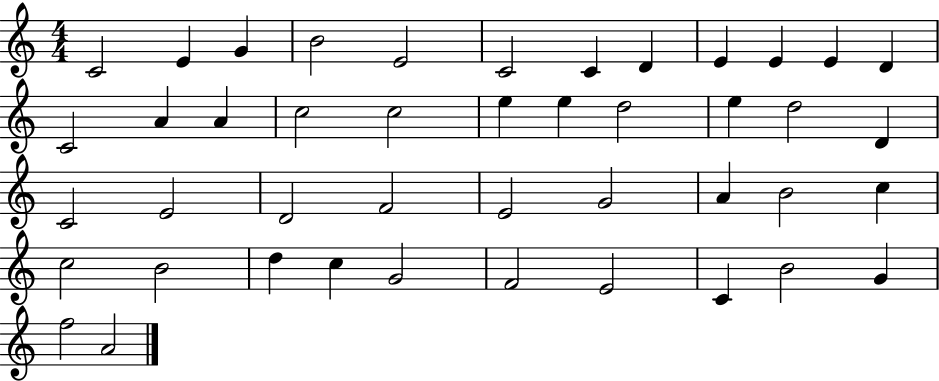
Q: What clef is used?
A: treble